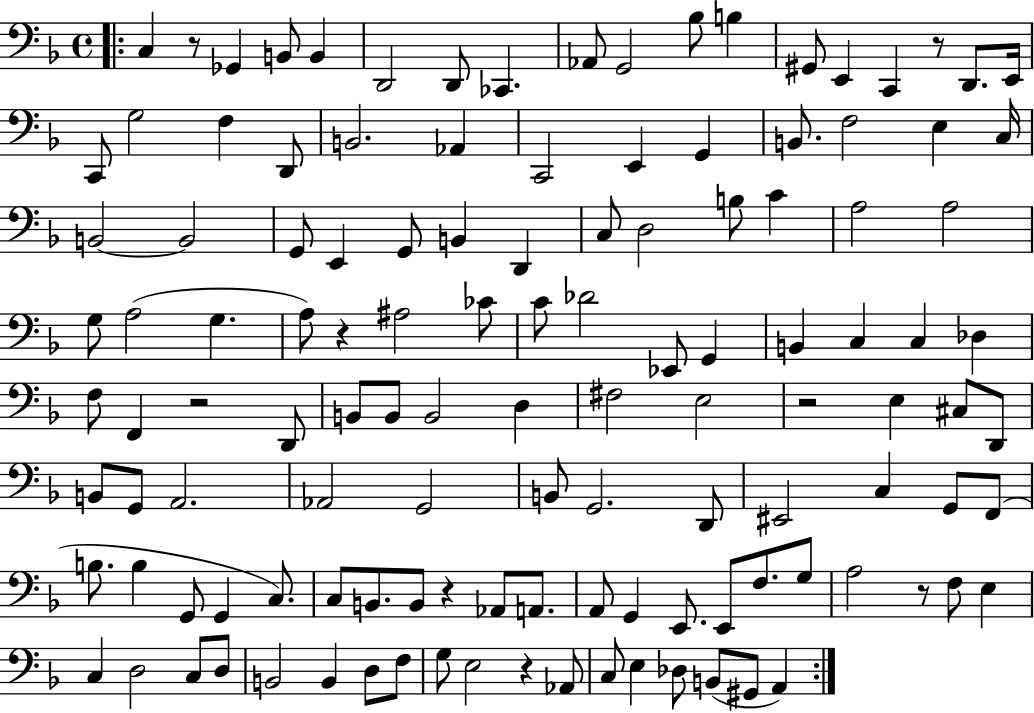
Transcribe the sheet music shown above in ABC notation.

X:1
T:
M:C
L:1/8
K:F clef=bass
|: C,2 z _G,,2 =B,, =B,,2 | D,,4 D,, _C,,3 | _A,, G,,4 B, =B,2 | ^G,, E,,2 C,,2 z D,,3/2 E,,/2 |
C,, G,4 F,2 D,, | =B,,6 _A,,2 | C,,4 E,,2 G,,2 | =B,,3/2 F,4 E,2 C,/2 |
=B,,4- =B,,4 | G,, E,,2 G,, =B,,2 D,,2 | C, D,4 =B, C2 | A,4 A,4 |
G, (A,4 G,3 | A,) z2 ^A,4 _C | C _D4 _E,, G,,2 | =B,,2 C,2 C,2 _D,2 |
F, F,,2 z4 D,, | =B,, =B,, =B,,4 D,2 | ^F,4 E,4 | z4 E,2 ^C, D,, |
=B,, G,, A,,6 | _A,,4 G,,4 | =B,, G,,6 D,, | ^E,,4 C,2 G,, (F,, |
=B,3/2 =B,2 G,, G,,2 C,3/2) | C, =B,,3/2 =B,, z2 _A,, =A,,3/2 | A,, G,,2 E,,3/2 E,, F,3/2 G, | A,4 z F, E,2 |
C,2 D,4 C, D, | =B,,4 =B,,2 D, F, | G, E,4 z2 _A,, | C, E,2 _D, (=B,, ^G,, A,,2) :|